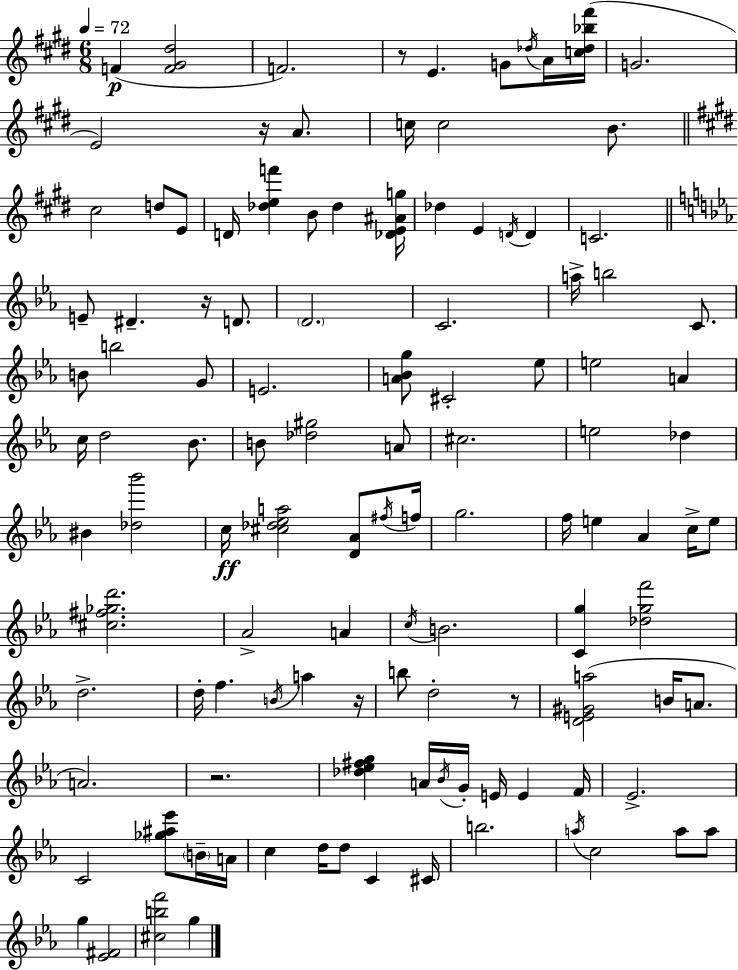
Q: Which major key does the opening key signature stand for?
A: E major